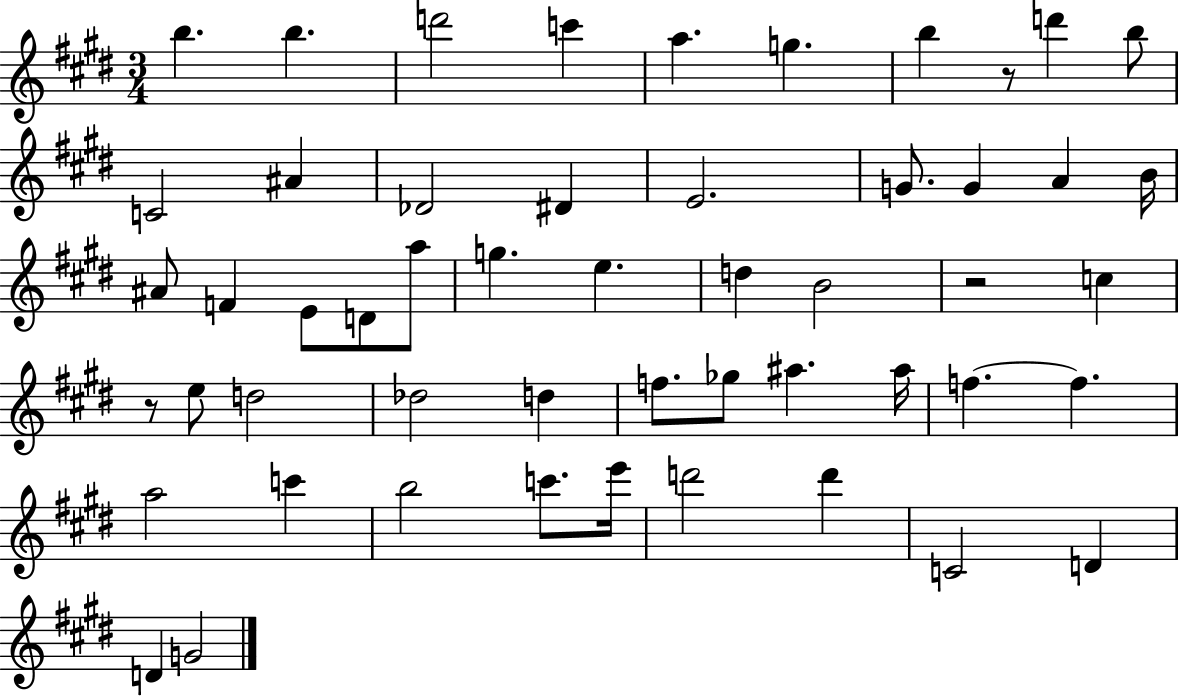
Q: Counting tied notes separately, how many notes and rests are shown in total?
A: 52